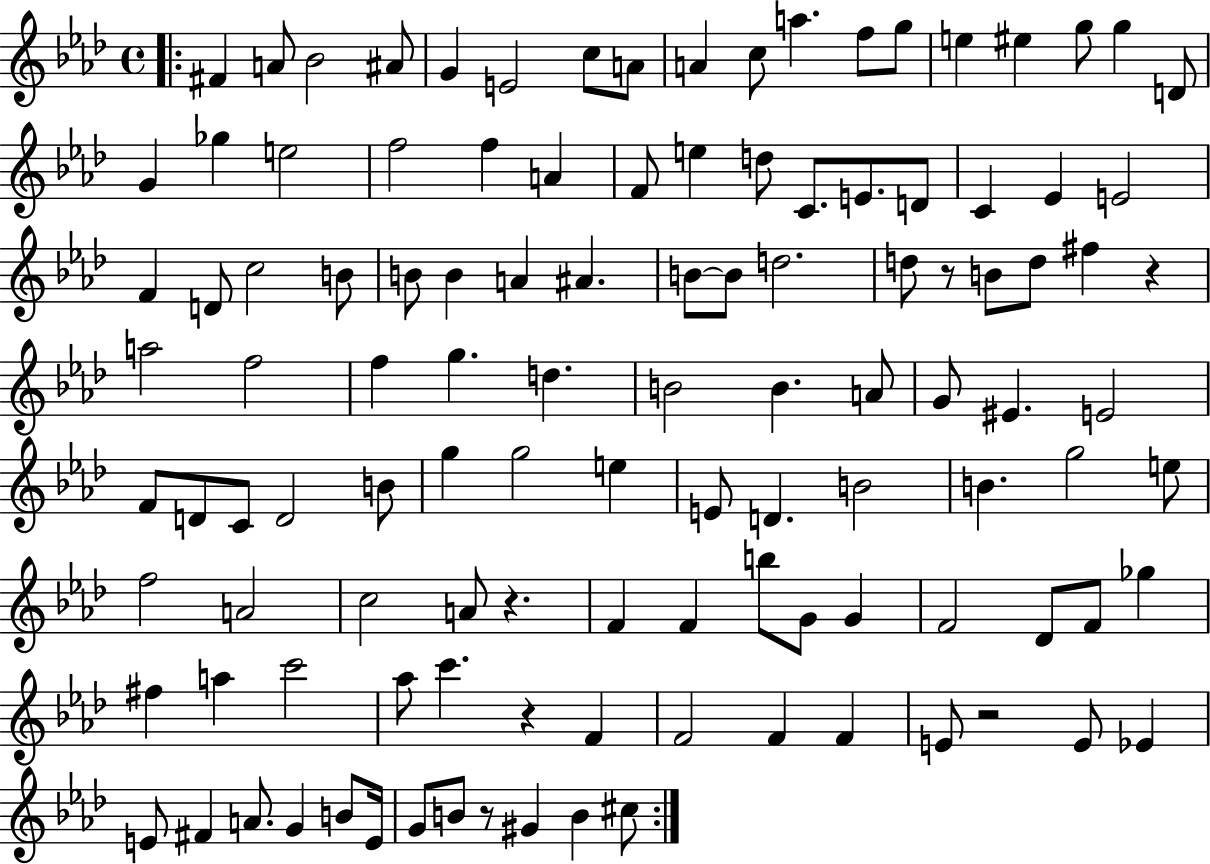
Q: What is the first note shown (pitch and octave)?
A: F#4